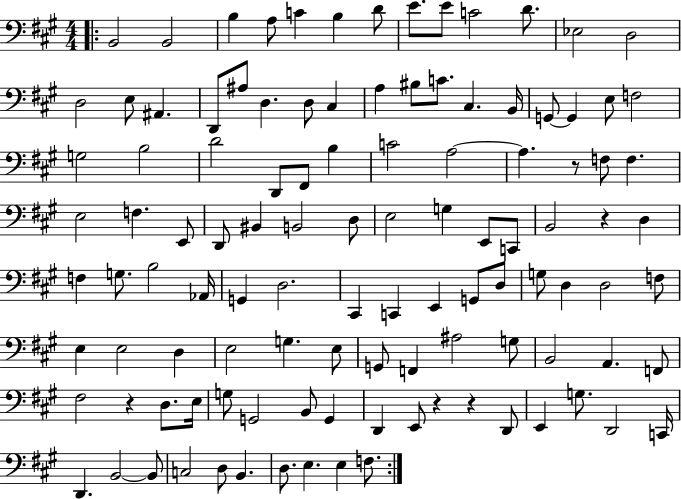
{
  \clef bass
  \numericTimeSignature
  \time 4/4
  \key a \major
  \repeat volta 2 { \bar ".|:" b,2 b,2 | b4 a8 c'4 b4 d'8 | e'8. e'8 c'2 d'8. | ees2 d2 | \break d2 e8 ais,4. | d,8 ais8 d4. d8 cis4 | a4 bis8 c'8. cis4. b,16 | g,8~ g,4 e8 f2 | \break g2 b2 | d'2 d,8 fis,8 b4 | c'2 a2~ | a4. r8 f8 f4. | \break e2 f4. e,8 | d,8 bis,4 b,2 d8 | e2 g4 e,8 c,8 | b,2 r4 d4 | \break f4 g8. b2 aes,16 | g,4 d2. | cis,4 c,4 e,4 g,8 d8 | g8 d4 d2 f8 | \break e4 e2 d4 | e2 g4. e8 | g,8 f,4 ais2 g8 | b,2 a,4. f,8 | \break fis2 r4 d8. e16 | g8 g,2 b,8 g,4 | d,4 e,8 r4 r4 d,8 | e,4 g8. d,2 c,16 | \break d,4. b,2~ b,8 | c2 d8 b,4. | d8. e4. e4 f8. | }
}